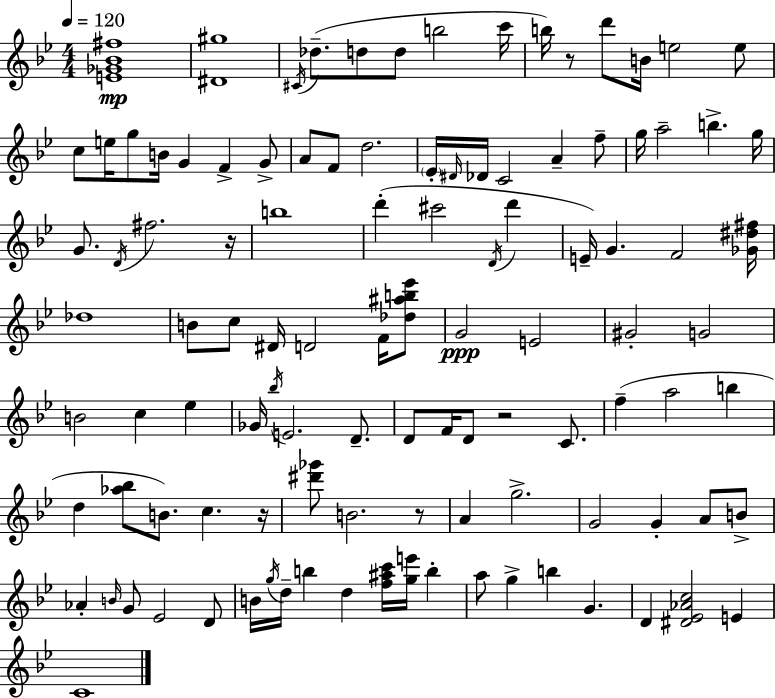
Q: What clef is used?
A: treble